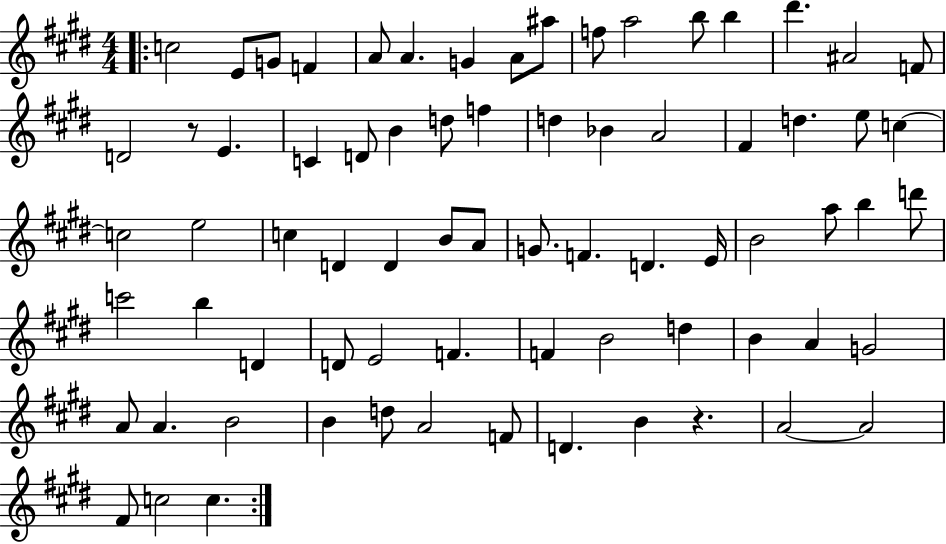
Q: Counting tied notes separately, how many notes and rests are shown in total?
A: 73